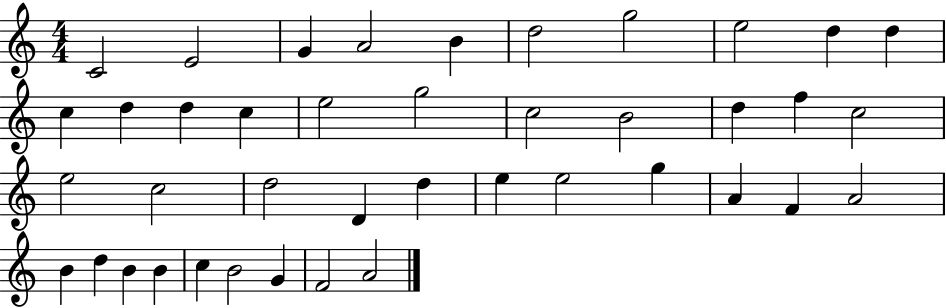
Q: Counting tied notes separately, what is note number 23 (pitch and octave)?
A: C5